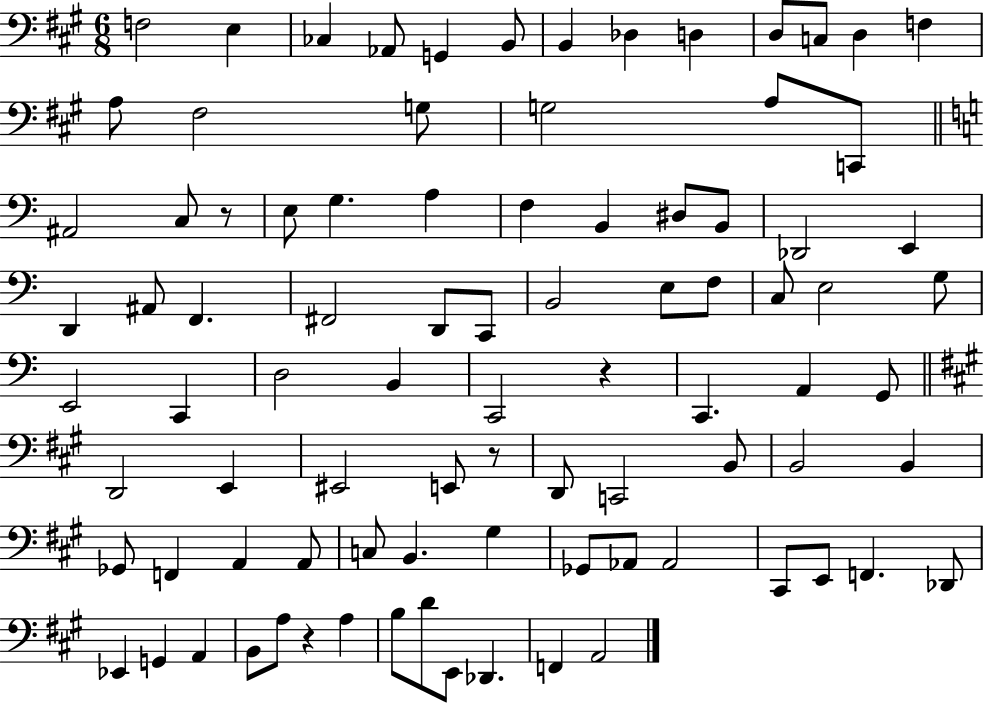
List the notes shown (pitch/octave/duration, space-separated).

F3/h E3/q Cb3/q Ab2/e G2/q B2/e B2/q Db3/q D3/q D3/e C3/e D3/q F3/q A3/e F#3/h G3/e G3/h A3/e C2/e A#2/h C3/e R/e E3/e G3/q. A3/q F3/q B2/q D#3/e B2/e Db2/h E2/q D2/q A#2/e F2/q. F#2/h D2/e C2/e B2/h E3/e F3/e C3/e E3/h G3/e E2/h C2/q D3/h B2/q C2/h R/q C2/q. A2/q G2/e D2/h E2/q E#2/h E2/e R/e D2/e C2/h B2/e B2/h B2/q Gb2/e F2/q A2/q A2/e C3/e B2/q. G#3/q Gb2/e Ab2/e Ab2/h C#2/e E2/e F2/q. Db2/e Eb2/q G2/q A2/q B2/e A3/e R/q A3/q B3/e D4/e E2/e Db2/q. F2/q A2/h